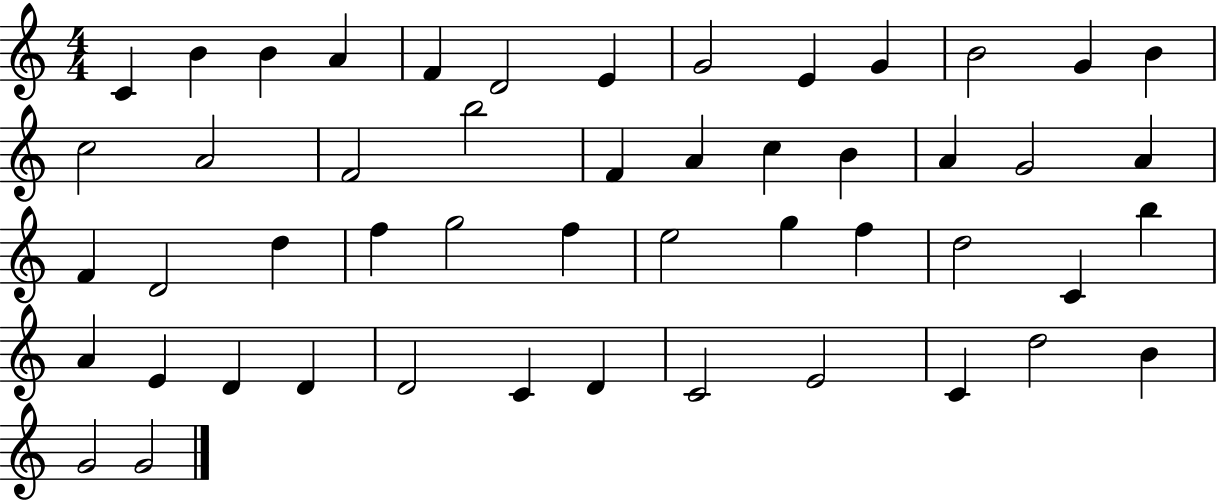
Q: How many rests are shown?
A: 0